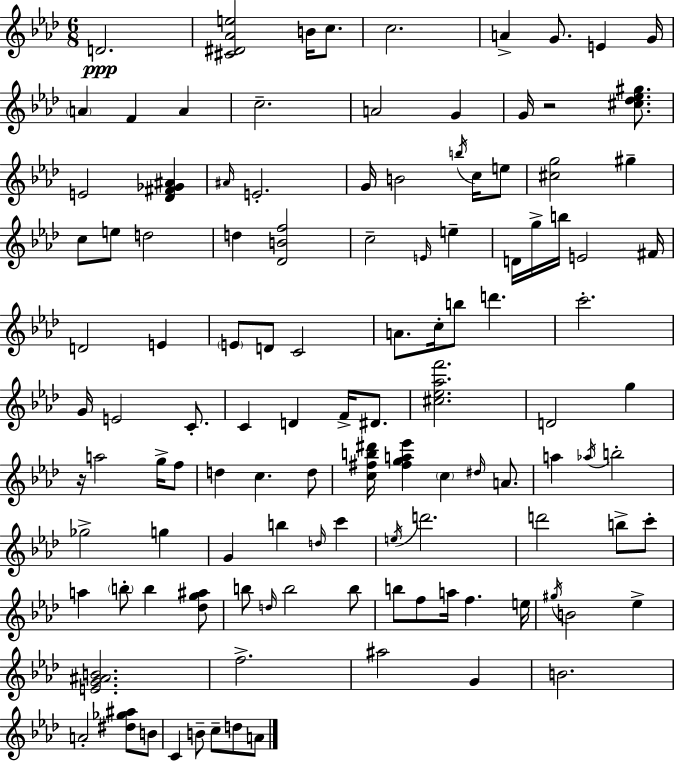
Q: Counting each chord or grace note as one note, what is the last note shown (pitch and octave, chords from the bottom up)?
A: A4